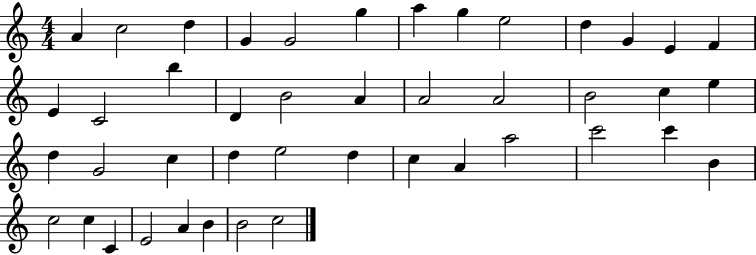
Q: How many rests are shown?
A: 0